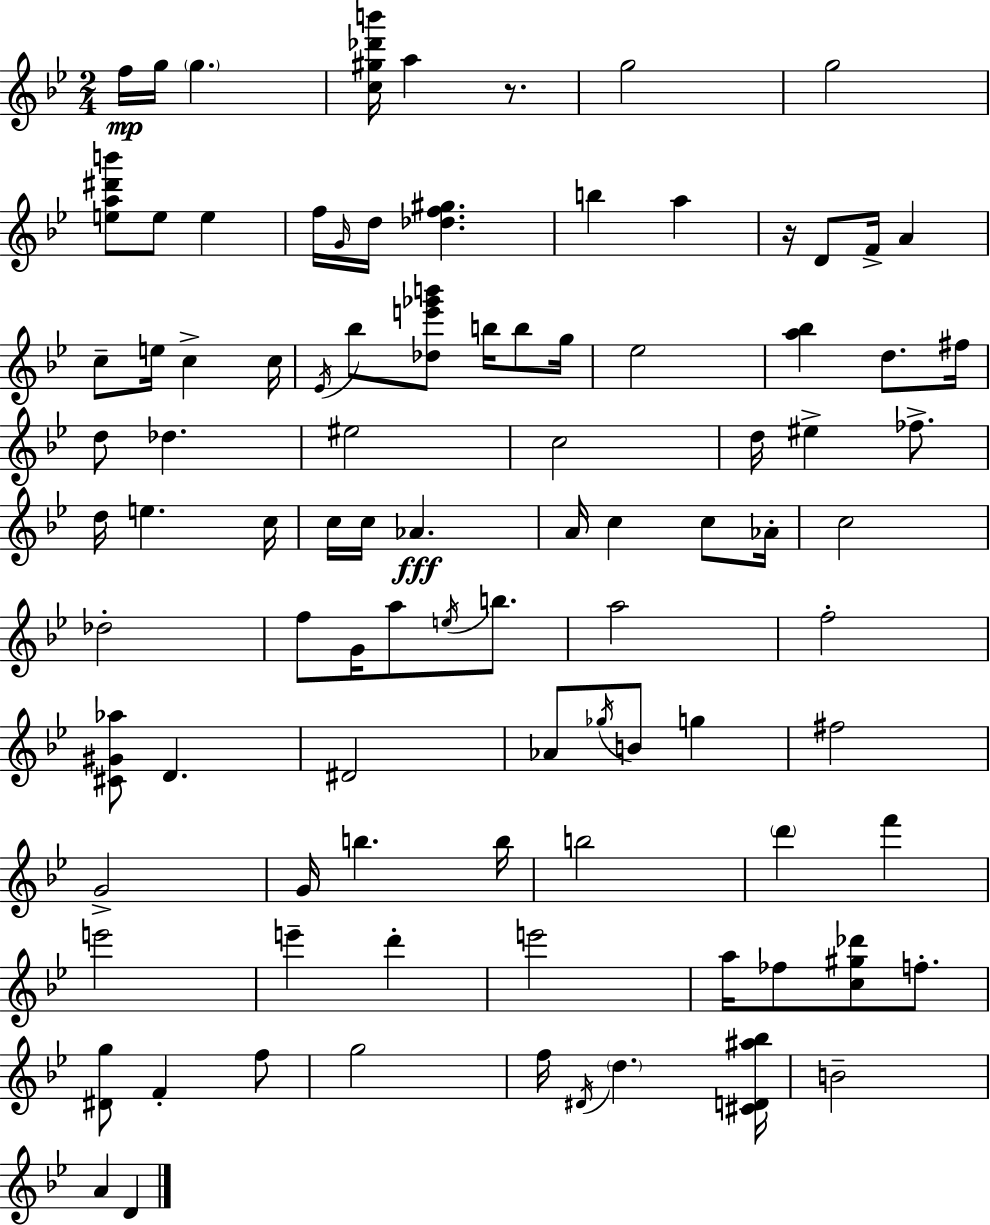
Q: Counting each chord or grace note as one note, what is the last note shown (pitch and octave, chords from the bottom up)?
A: D4